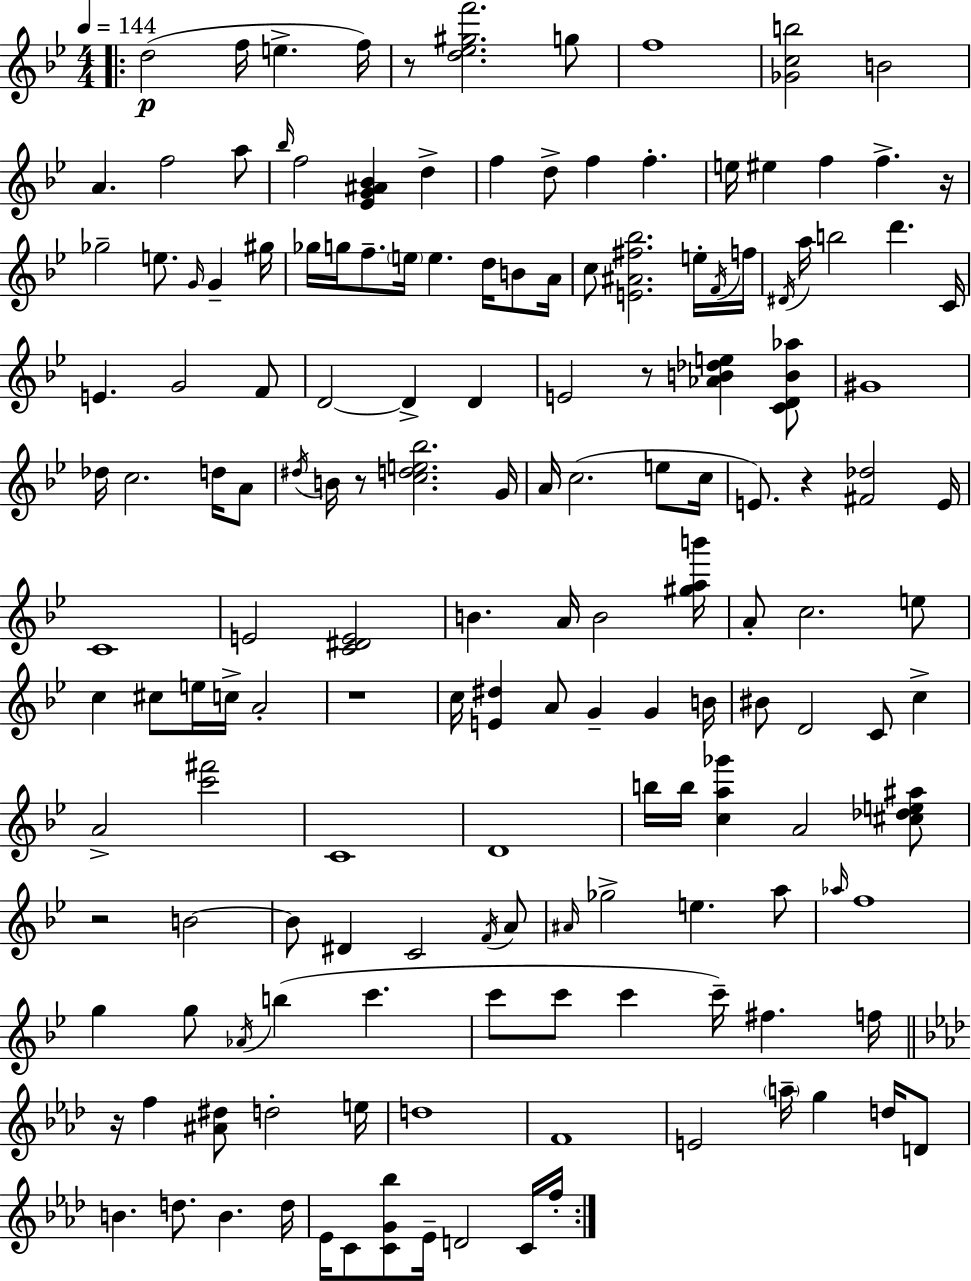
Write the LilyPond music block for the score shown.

{
  \clef treble
  \numericTimeSignature
  \time 4/4
  \key g \minor
  \tempo 4 = 144
  \repeat volta 2 { \bar ".|:" d''2(\p f''16 e''4.-> f''16) | r8 <d'' ees'' gis'' f'''>2. g''8 | f''1 | <ges' c'' b''>2 b'2 | \break a'4. f''2 a''8 | \grace { bes''16 } f''2 <ees' g' ais' bes'>4 d''4-> | f''4 d''8-> f''4 f''4.-. | e''16 eis''4 f''4 f''4.-> r16 | \break ges''2-- e''8. \grace { g'16 } g'4-- gis''16 | ges''16 g''16 f''8.-- \parenthesize e''16 e''4. d''16 b'8 a'16 | c''8 <e' ais' fis'' bes''>2. e''16-. \acciaccatura { f'16 } f''16 | \acciaccatura { dis'16 } a''16 b''2 d'''4. c'16 | \break e'4. g'2 f'8 | d'2~ d'4-> d'4 | e'2 r8 <aes' b' des'' e''>4 <c' d' b' aes''>8 | gis'1 | \break des''16 c''2. d''16 a'8 | \acciaccatura { dis''16 } b'16 r8 <c'' d'' e'' bes''>2. g'16 | a'16 c''2.( e''8 c''16 | e'8.) r4 <fis' des''>2 e'16 | \break c'1 | e'2 <c' dis' e'>2 | b'4. a'16 b'2 <gis'' a'' b'''>16 | a'8-. c''2. e''8 | \break c''4 cis''8 e''16 c''16-> a'2-. | r1 | c''16 <e' dis''>4 a'8 g'4-- g'4 b'16 | bis'8 d'2 c'8 c''4-> | \break a'2-> <c''' fis'''>2 | c'1 | d'1 | b''16 b''16 <c'' a'' ges'''>4 a'2 <cis'' des'' e'' ais''>8 | \break r2 b'2~ | b'8 dis'4 c'2 \acciaccatura { f'16 } a'8 | \grace { ais'16 } ges''2-> e''4. a''8 | \grace { aes''16 } f''1 | \break g''4 g''8 \acciaccatura { aes'16 } b''4( c'''4. | c'''8 c'''8 c'''4 c'''16--) fis''4. f''16 | \bar "||" \break \key aes \major r16 f''4 <ais' dis''>8 d''2-. e''16 | d''1 | f'1 | e'2 \parenthesize a''16-- g''4 d''16 d'8 | \break b'4. d''8. b'4. d''16 | ees'16 c'8 <c' g' bes''>8 ees'16-- d'2 c'16 f''16-. | }
}